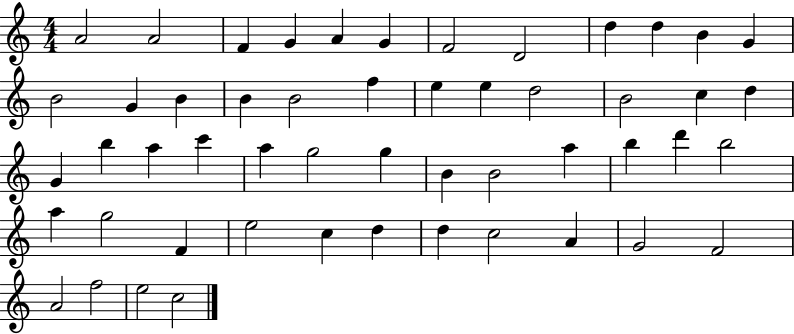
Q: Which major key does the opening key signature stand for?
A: C major